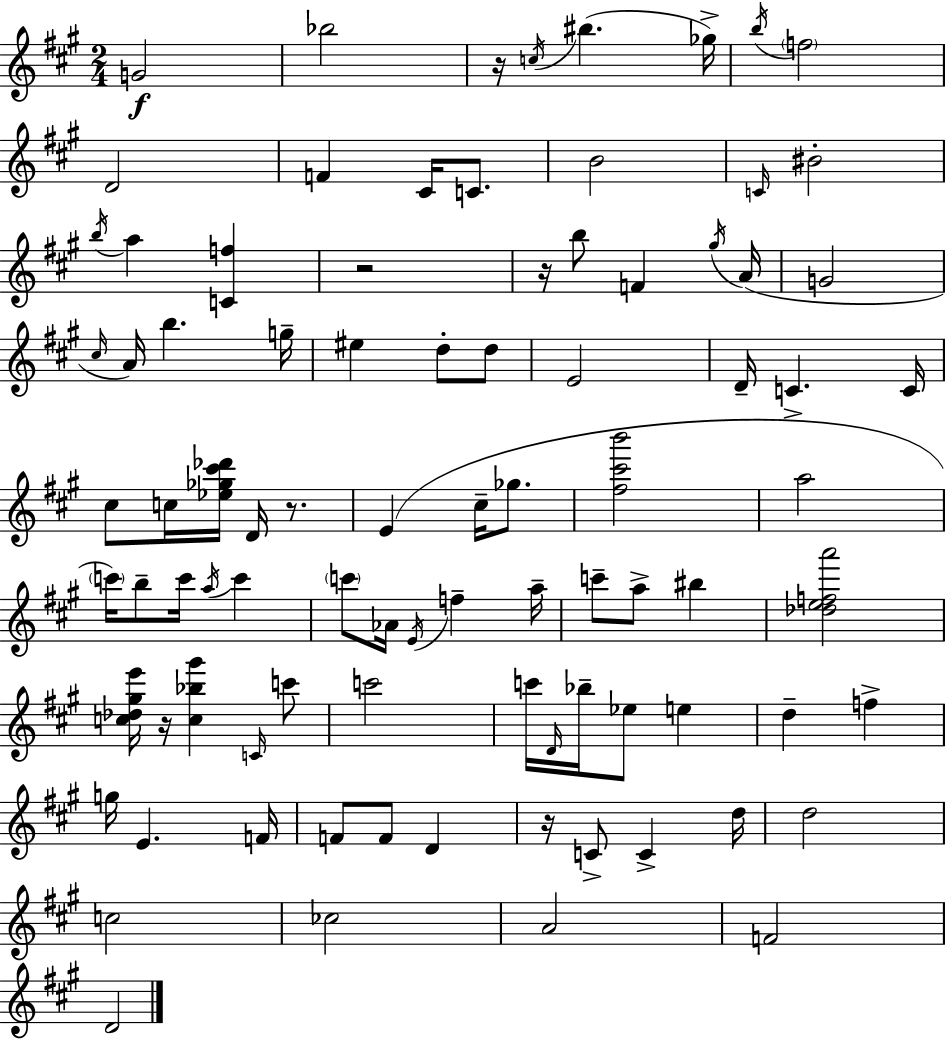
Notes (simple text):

G4/h Bb5/h R/s {C5/s} B#5/q. Gb5/s {B5/s} F5/h D4/h F4/q C#4/s C4/e. B4/h {C4/s} B#4/h {B5/s} A5/q [C4,F5]/q R/h R/s B5/e F4/q {G#5/s} A4/s G4/h {C#5/s} A4/s B5/q. G5/s E#5/q D5/e D5/e E4/h D4/s C4/q. C4/s C#5/e C5/s [Eb5,Gb5,C#6,Db6]/s D4/s R/e. E4/q C#5/s Gb5/e. [F#5,C#6,B6]/h A5/h C6/s B5/e C6/s {A5/s} C6/q C6/e Ab4/s {E4/s} F5/q A5/s C6/e A5/e B#5/q [Db5,E5,F5,A6]/h [C5,Db5,G#5,E6]/s R/s [C5,Bb5,G#6]/q {C4/s} C6/e C6/h C6/s {D4/s} Bb5/s Eb5/e E5/q D5/q F5/q G5/s E4/q. F4/s F4/e F4/e D4/q R/s C4/e C4/q D5/s D5/h C5/h Cb5/h A4/h F4/h D4/h